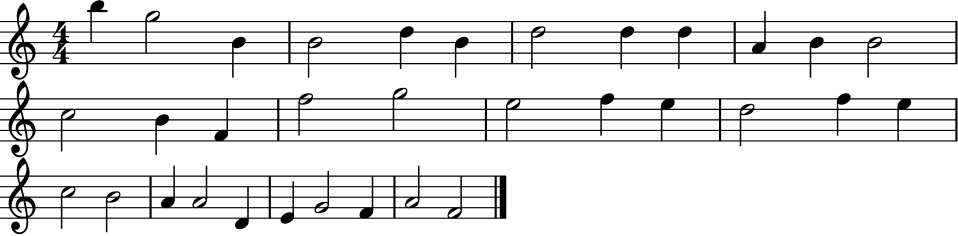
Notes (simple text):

B5/q G5/h B4/q B4/h D5/q B4/q D5/h D5/q D5/q A4/q B4/q B4/h C5/h B4/q F4/q F5/h G5/h E5/h F5/q E5/q D5/h F5/q E5/q C5/h B4/h A4/q A4/h D4/q E4/q G4/h F4/q A4/h F4/h